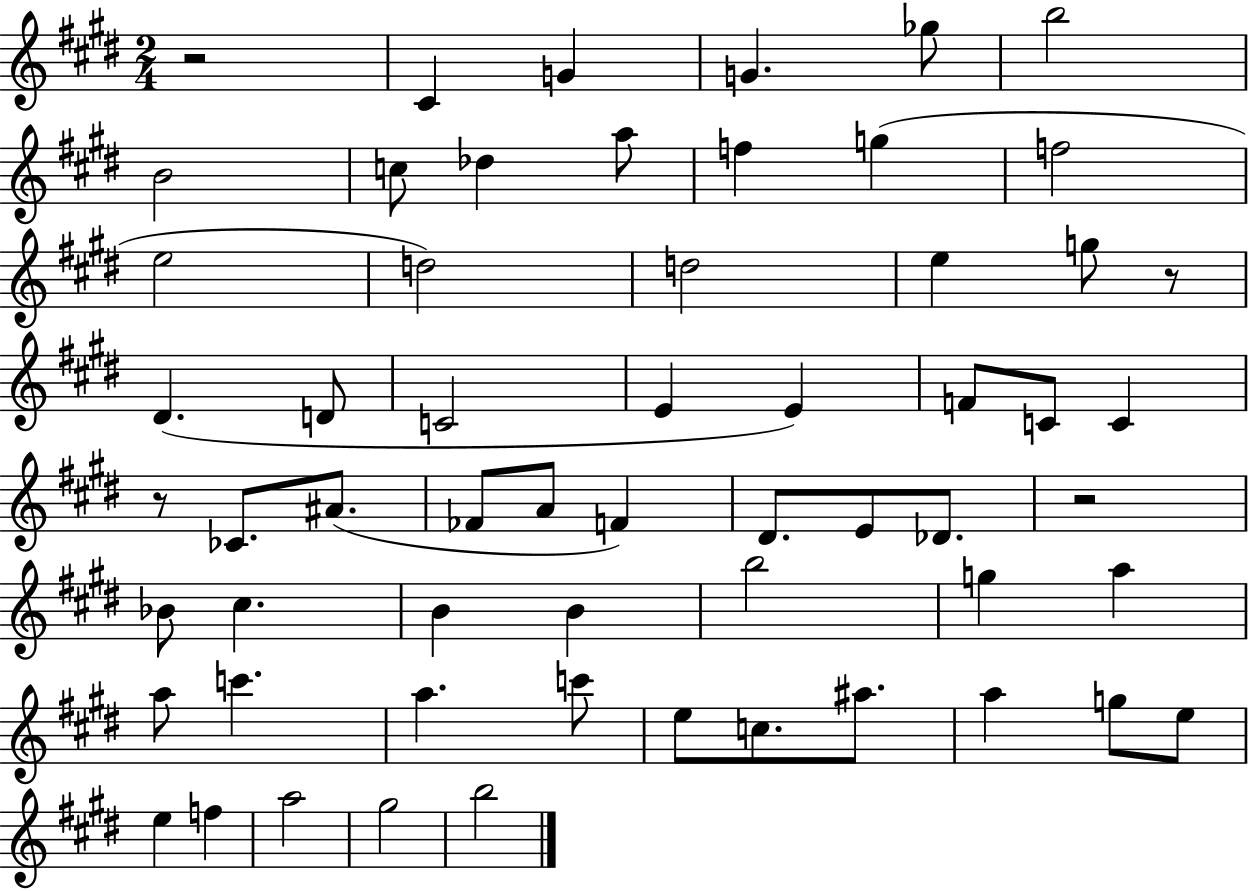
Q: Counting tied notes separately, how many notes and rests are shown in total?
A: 59